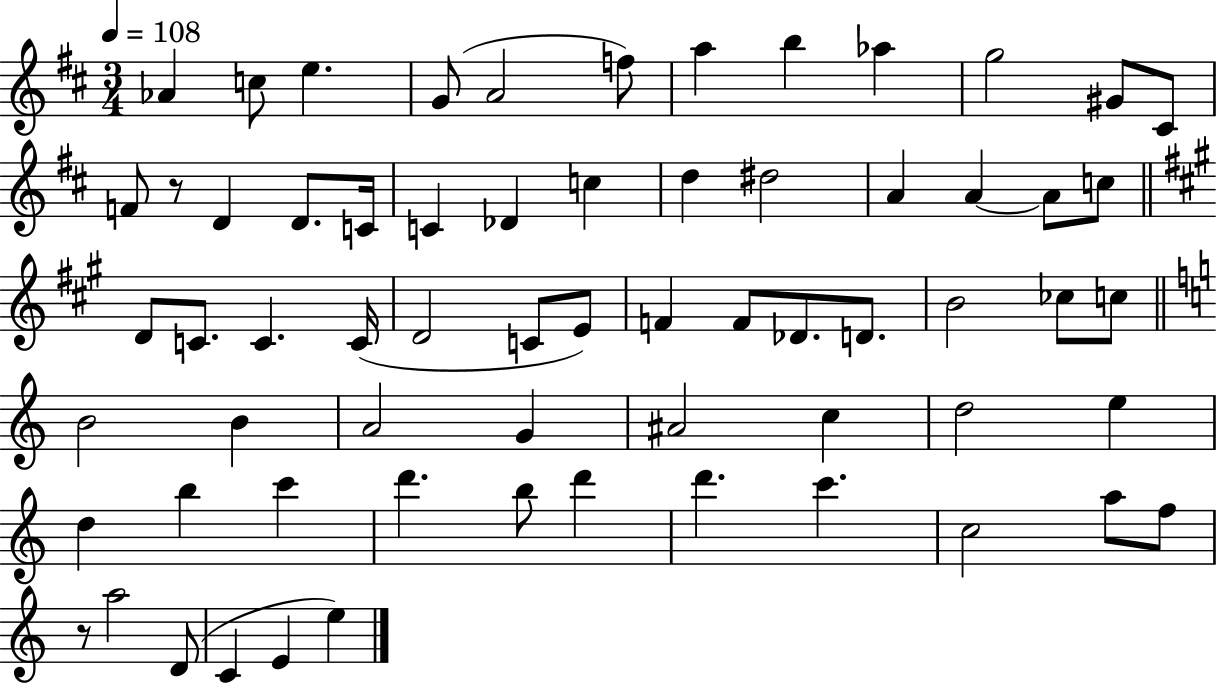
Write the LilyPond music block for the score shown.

{
  \clef treble
  \numericTimeSignature
  \time 3/4
  \key d \major
  \tempo 4 = 108
  aes'4 c''8 e''4. | g'8( a'2 f''8) | a''4 b''4 aes''4 | g''2 gis'8 cis'8 | \break f'8 r8 d'4 d'8. c'16 | c'4 des'4 c''4 | d''4 dis''2 | a'4 a'4~ a'8 c''8 | \break \bar "||" \break \key a \major d'8 c'8. c'4. c'16( | d'2 c'8 e'8) | f'4 f'8 des'8. d'8. | b'2 ces''8 c''8 | \break \bar "||" \break \key c \major b'2 b'4 | a'2 g'4 | ais'2 c''4 | d''2 e''4 | \break d''4 b''4 c'''4 | d'''4. b''8 d'''4 | d'''4. c'''4. | c''2 a''8 f''8 | \break r8 a''2 d'8( | c'4 e'4 e''4) | \bar "|."
}